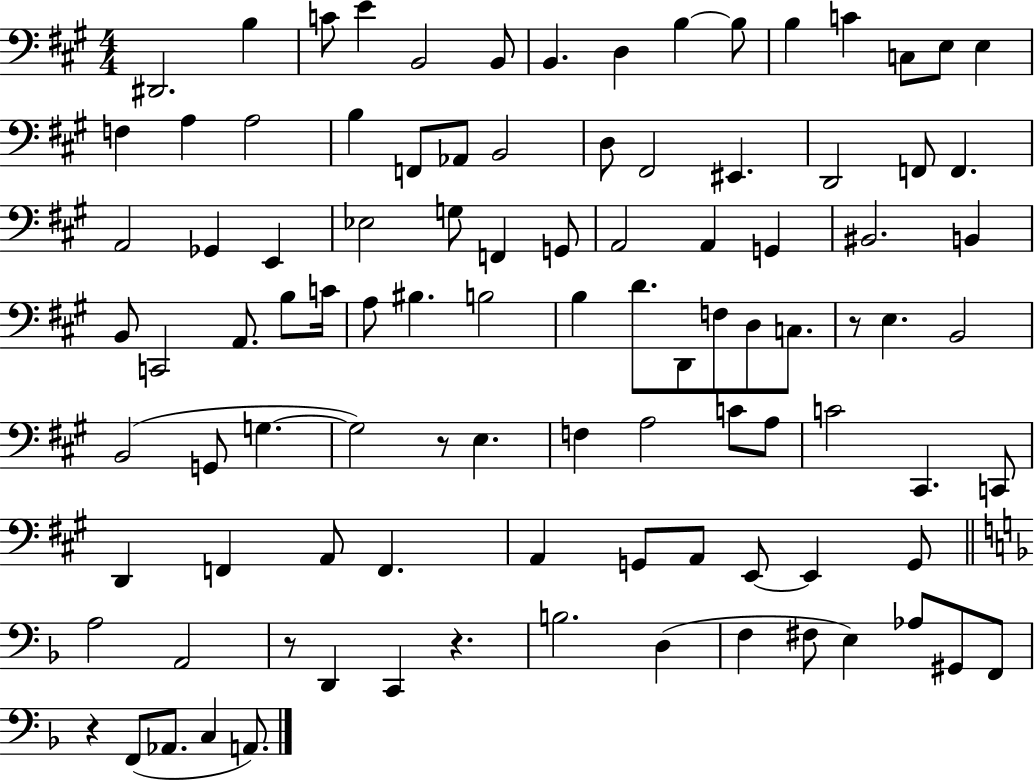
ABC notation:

X:1
T:
M:4/4
L:1/8
K:A clef=bass
^D,,6 B,2 | =C E2 B,,4 B,, | B,,3 D,2 B,2- B, | B,2 =C2 =C, E, E,2 |
=F,2 A,2 A,4 | B,2 =F,, _A,, B,,4 | D, F,,4 ^E,,3 | D,,4 =F,, =F,,3 |
A,,4 _G,,2 E,,2 | _E,4 =G, =F,,2 =G,, | A,,4 A,,2 =G,,2 | ^B,,6 =B,,2 |
B,, =C,,4 A,,3/2 B, =C/2 | A, ^B,3 =B,4 | B,2 D3/2 D,, =F, D, =C,3/2 | z E,3 B,,4 |
(B,,4 =G,, =G,3- | =G,4) z E,3 | =F,2 A,4 =C A, | =C4 ^C,,3 =C,, |
D,,2 =F,,2 A,, =F,,3 | A,,2 =G,, A,, E,,- E,,2 =G,, ||
K:F clef=bass
A,4 A,,4 | z D,,2 C,,2 z3 | =B,6 (D,2 | F,2 ^F, E,2) _A, ^G,, =F,, |
z2 (F,, _A,,3/2 C,2 =A,,3/2) |]